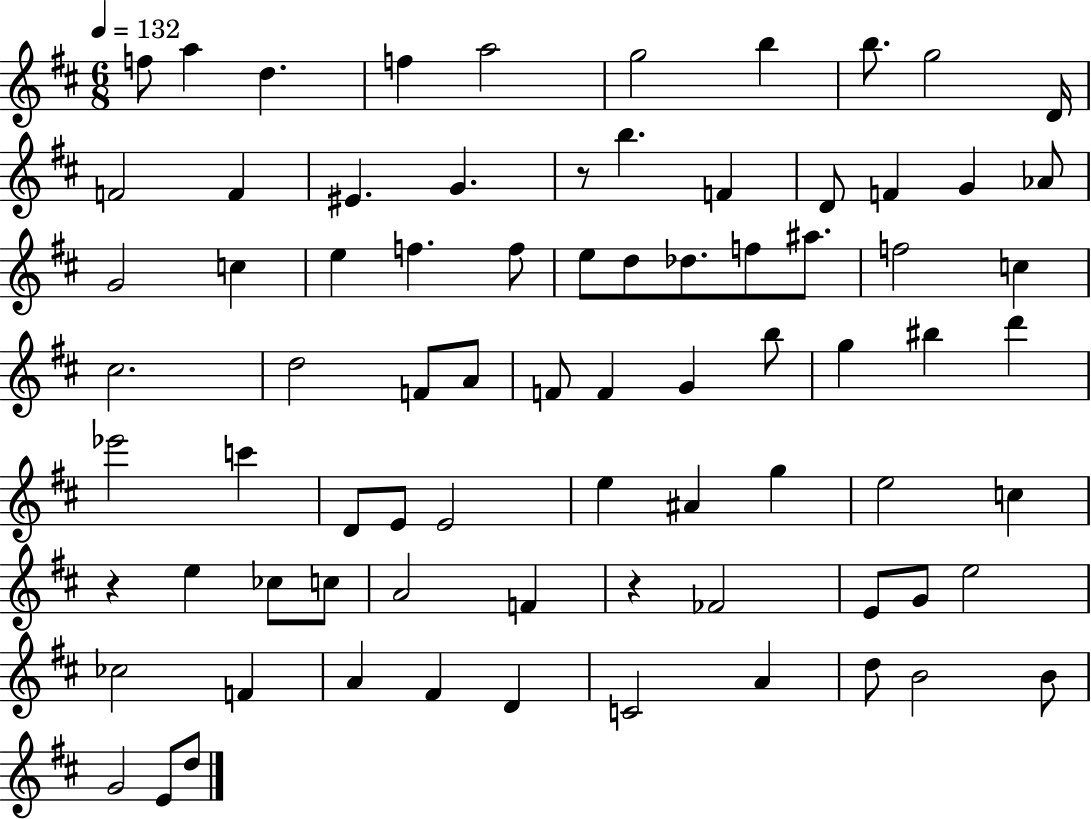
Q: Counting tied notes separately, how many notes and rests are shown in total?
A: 78